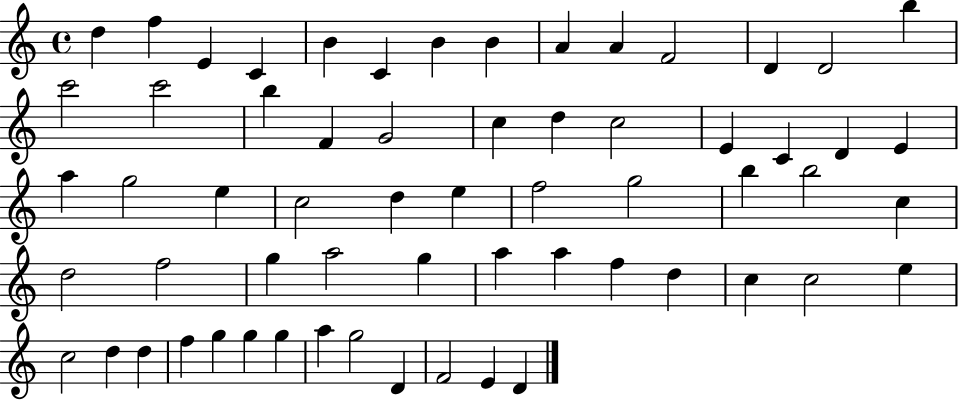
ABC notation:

X:1
T:
M:C
L:1/8
K:C
d2 f2 E2 C2 | B2 C2 B2 B2 | A2 A2 F4 | D2 D4 b2 |
c'4 c'4 | b2 F2 G4 | c2 d2 c4 | E2 C2 D2 E2 |
a2 g4 e2 | c4 d2 e2 | f4 g4 | b2 b4 c2 |
d4 f4 | g2 a4 g2 | a2 a2 f2 d2 | c2 c4 e2 |
c4 d2 d2 | f2 g2 g2 g2 | a2 g4 D2 | F4 E2 D2 |]